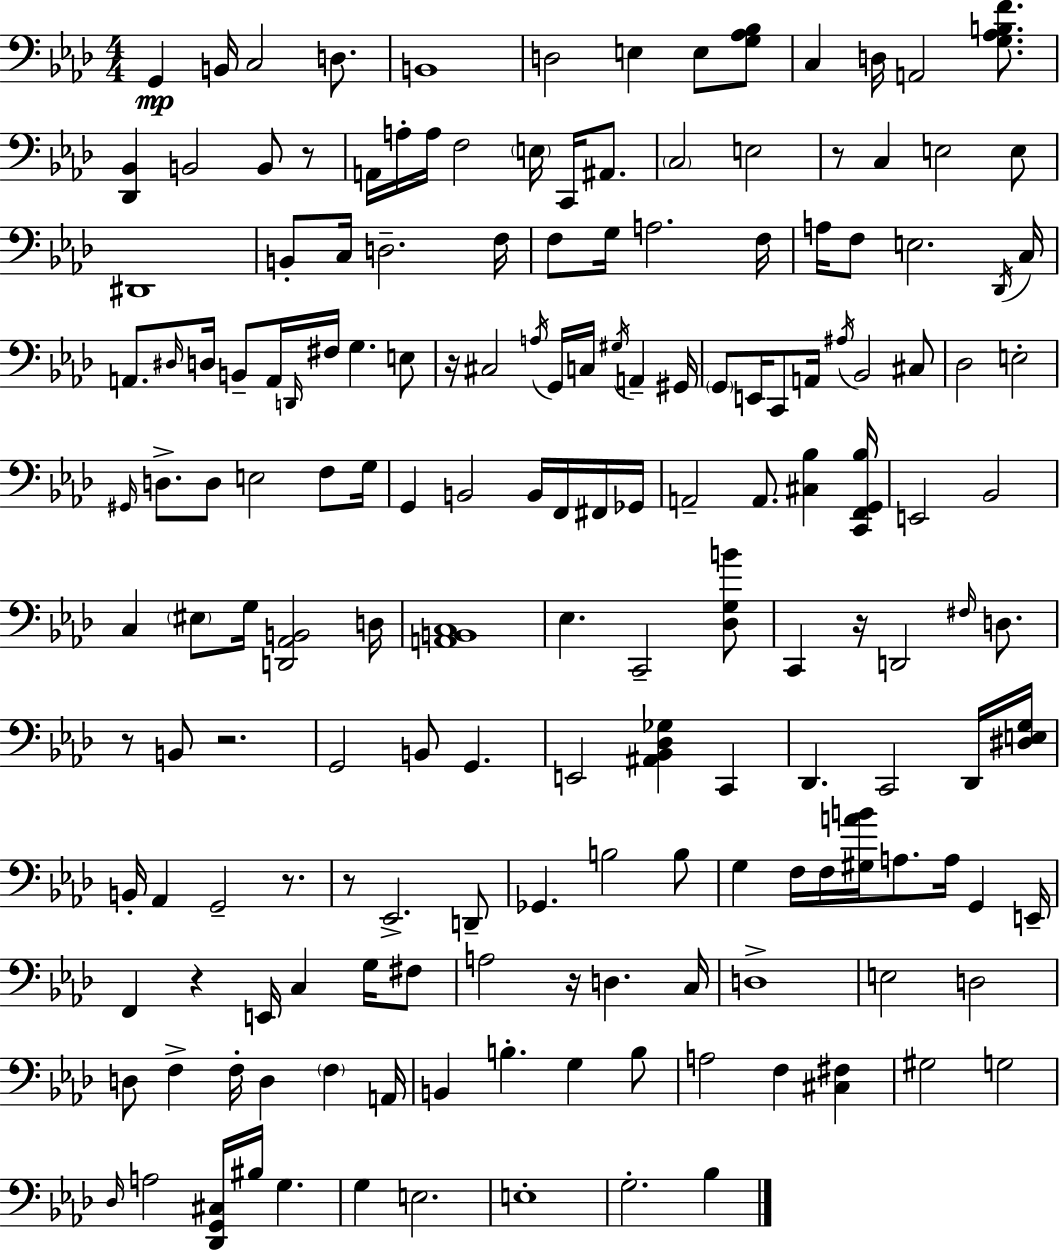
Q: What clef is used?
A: bass